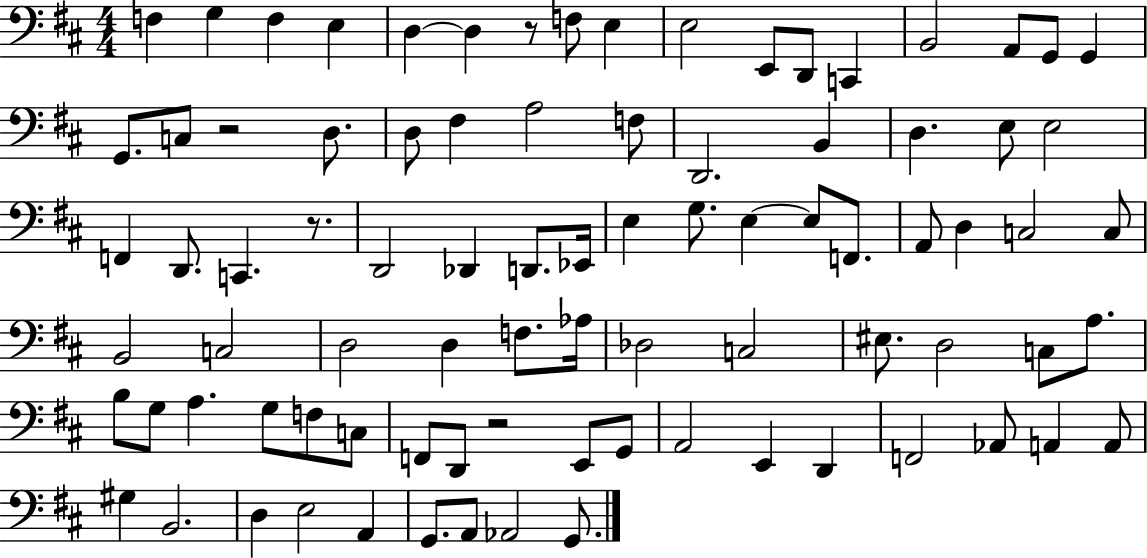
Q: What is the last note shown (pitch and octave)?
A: G2